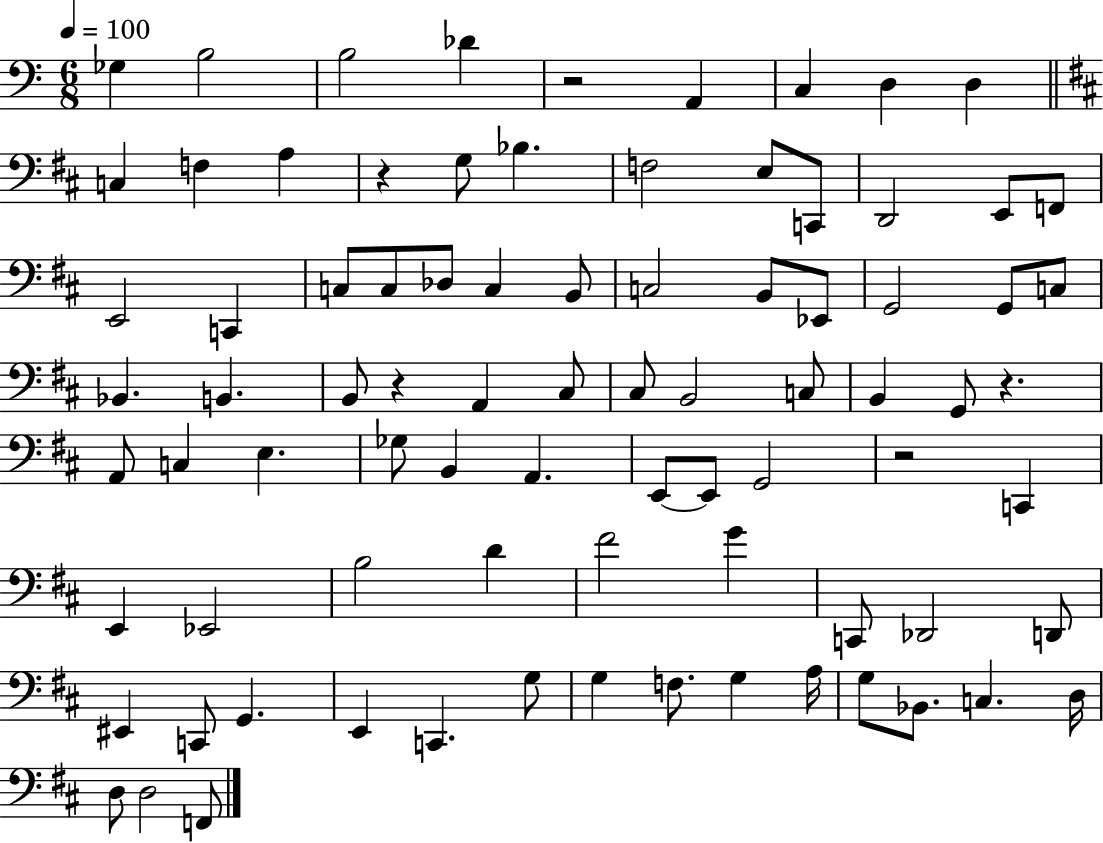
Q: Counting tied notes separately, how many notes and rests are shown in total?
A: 83